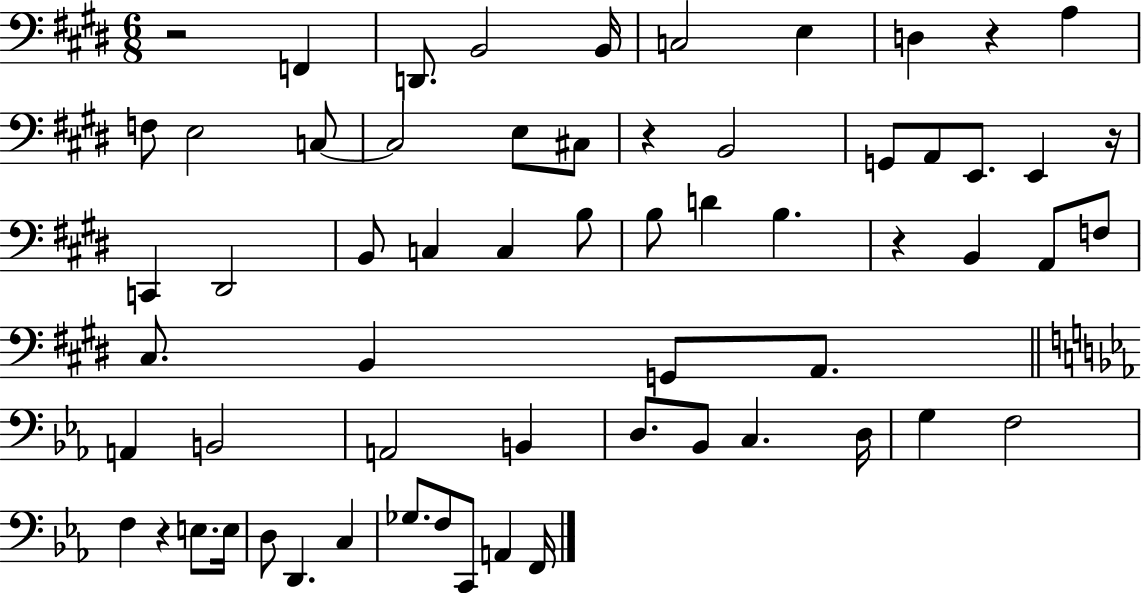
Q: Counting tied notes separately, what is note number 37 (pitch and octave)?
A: B2